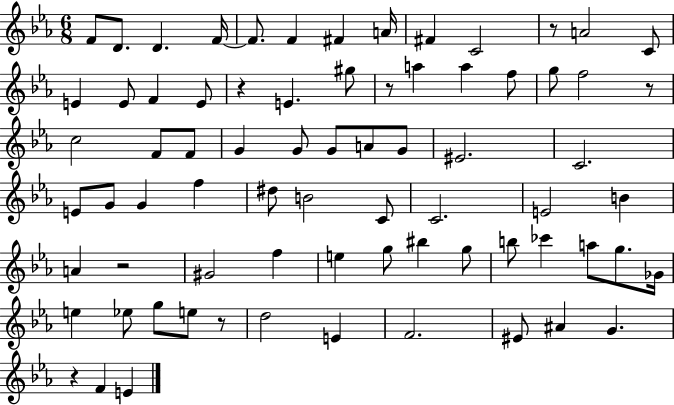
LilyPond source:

{
  \clef treble
  \numericTimeSignature
  \time 6/8
  \key ees \major
  f'8 d'8. d'4. f'16~ | f'8. f'4 fis'4 a'16 | fis'4 c'2 | r8 a'2 c'8 | \break e'4 e'8 f'4 e'8 | r4 e'4. gis''8 | r8 a''4 a''4 f''8 | g''8 f''2 r8 | \break c''2 f'8 f'8 | g'4 g'8 g'8 a'8 g'8 | eis'2. | c'2. | \break e'8 g'8 g'4 f''4 | dis''8 b'2 c'8 | c'2. | e'2 b'4 | \break a'4 r2 | gis'2 f''4 | e''4 g''8 bis''4 g''8 | b''8 ces'''4 a''8 g''8. ges'16 | \break e''4 ees''8 g''8 e''8 r8 | d''2 e'4 | f'2. | eis'8 ais'4 g'4. | \break r4 f'4 e'4 | \bar "|."
}